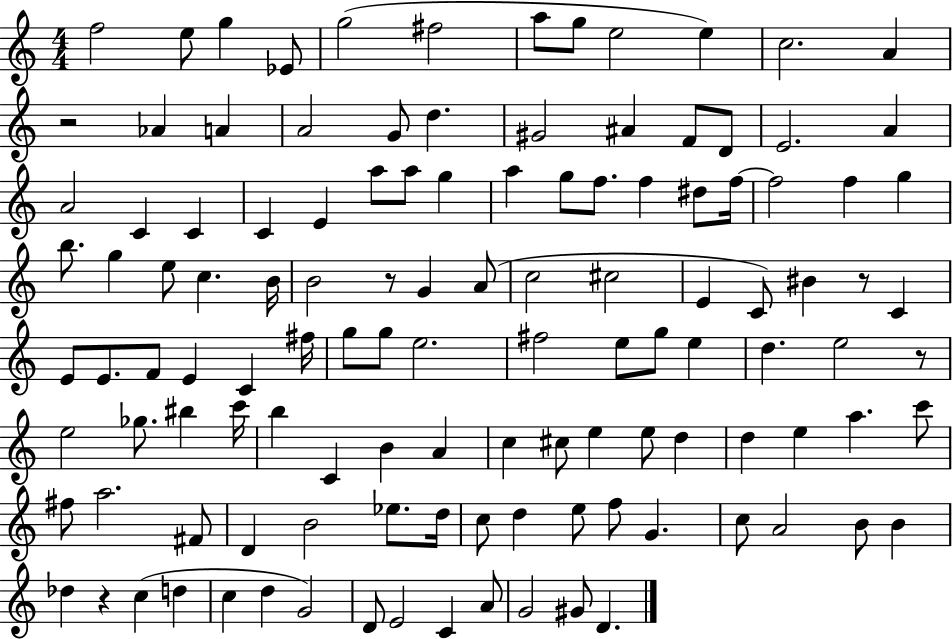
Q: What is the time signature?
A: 4/4